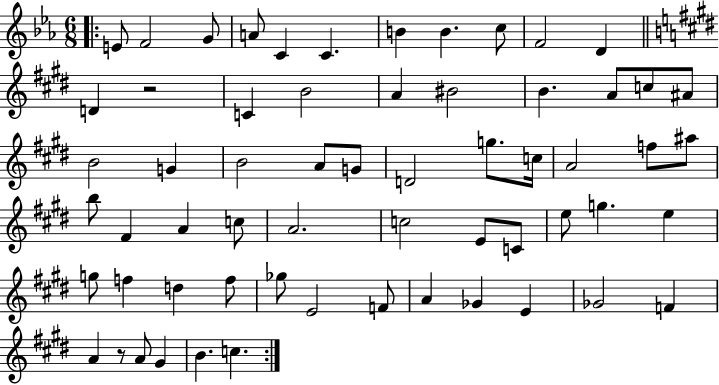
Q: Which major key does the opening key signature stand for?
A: Eb major